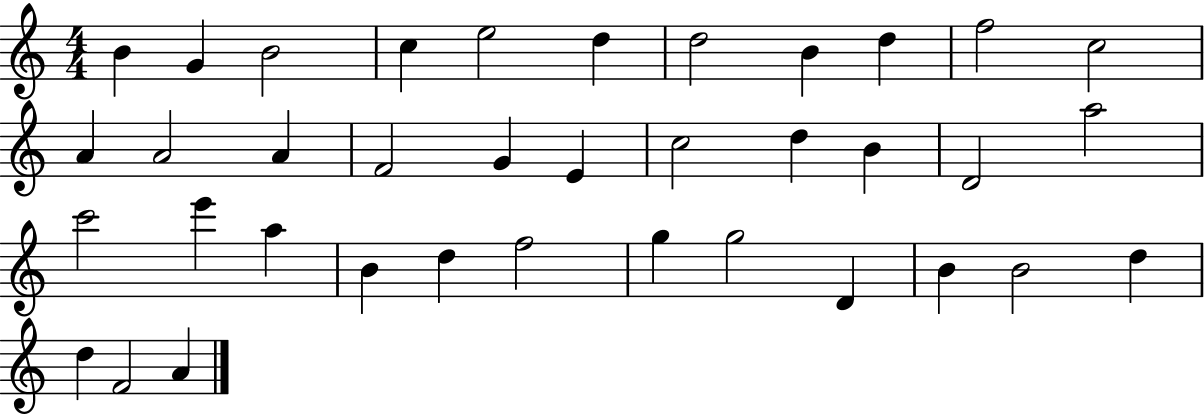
{
  \clef treble
  \numericTimeSignature
  \time 4/4
  \key c \major
  b'4 g'4 b'2 | c''4 e''2 d''4 | d''2 b'4 d''4 | f''2 c''2 | \break a'4 a'2 a'4 | f'2 g'4 e'4 | c''2 d''4 b'4 | d'2 a''2 | \break c'''2 e'''4 a''4 | b'4 d''4 f''2 | g''4 g''2 d'4 | b'4 b'2 d''4 | \break d''4 f'2 a'4 | \bar "|."
}